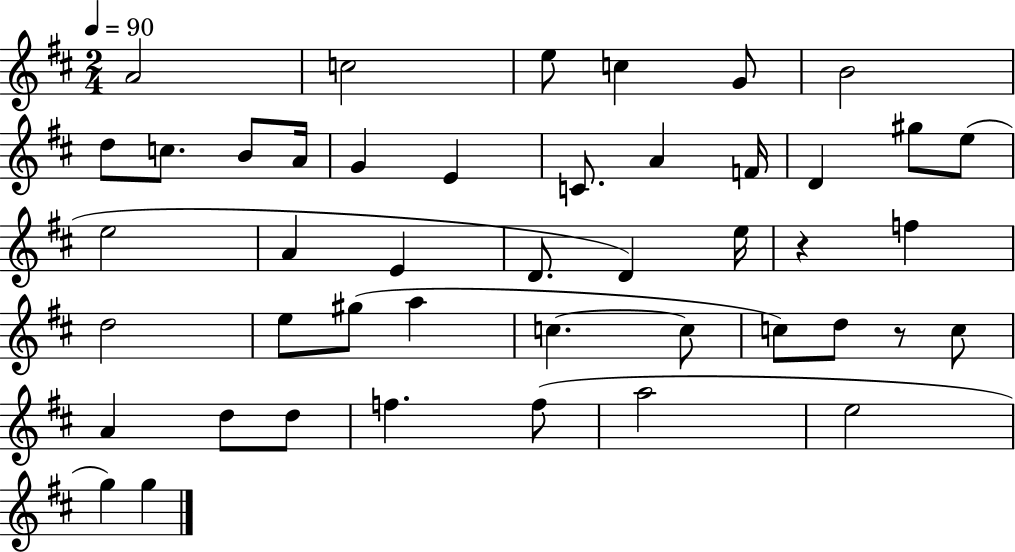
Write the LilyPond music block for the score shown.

{
  \clef treble
  \numericTimeSignature
  \time 2/4
  \key d \major
  \tempo 4 = 90
  a'2 | c''2 | e''8 c''4 g'8 | b'2 | \break d''8 c''8. b'8 a'16 | g'4 e'4 | c'8. a'4 f'16 | d'4 gis''8 e''8( | \break e''2 | a'4 e'4 | d'8. d'4) e''16 | r4 f''4 | \break d''2 | e''8 gis''8( a''4 | c''4.~ c''8 | c''8) d''8 r8 c''8 | \break a'4 d''8 d''8 | f''4. f''8( | a''2 | e''2 | \break g''4) g''4 | \bar "|."
}